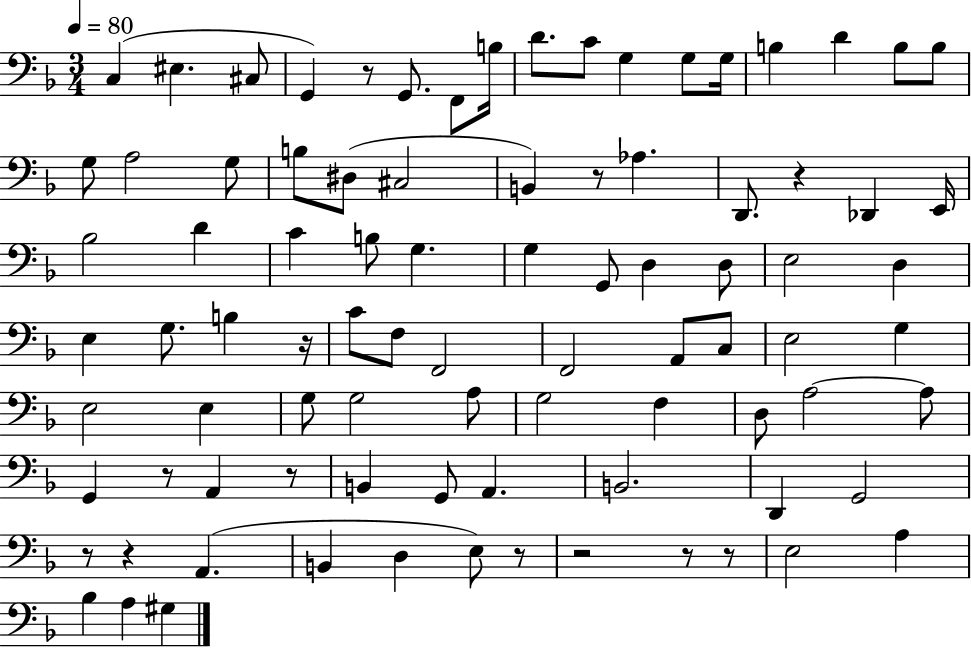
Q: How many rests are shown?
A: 12